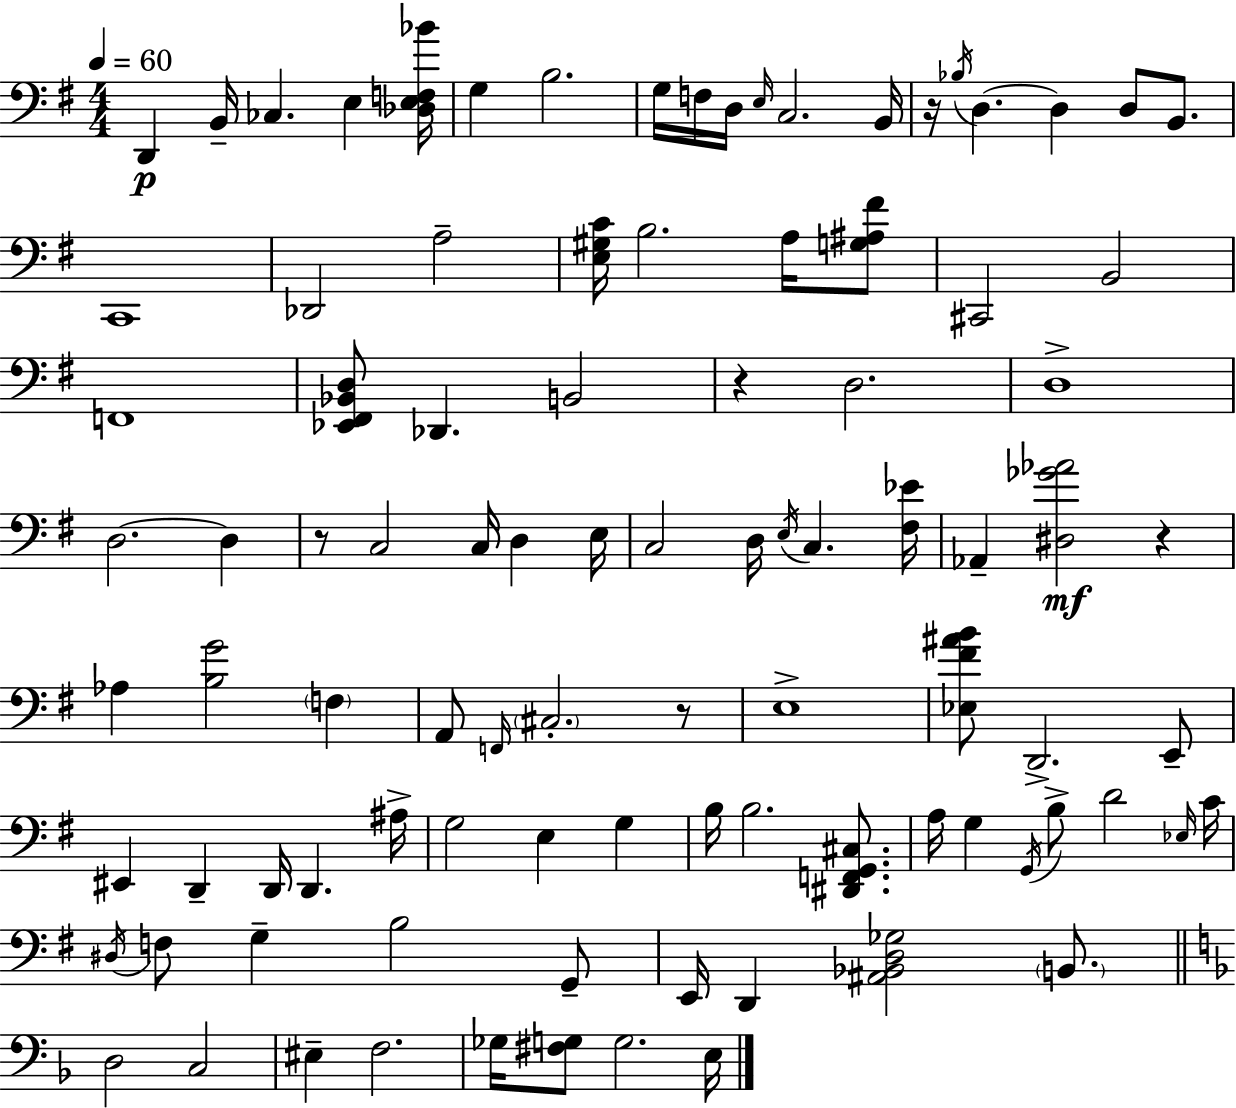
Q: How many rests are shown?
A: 5